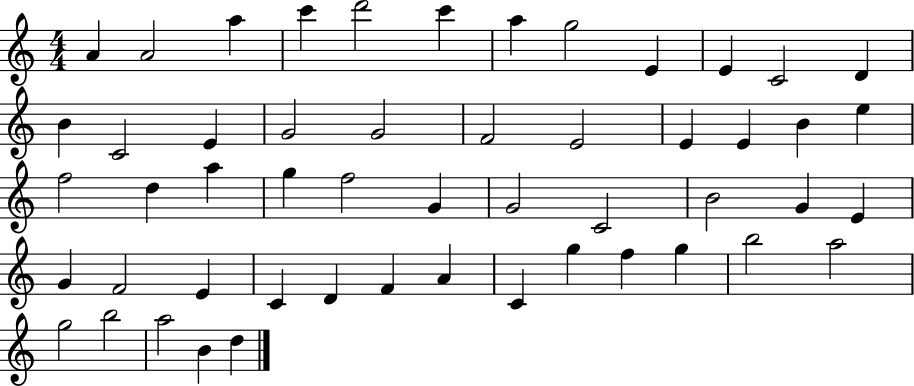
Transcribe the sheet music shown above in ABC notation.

X:1
T:
M:4/4
L:1/8
K:C
A2 A4 a2 | c'2 d'4 c'2 | a2 g4 E2 | E2 C4 D2 |
B2 C4 E2 | G4 G4 | F4 E4 | E2 E2 B2 e2 |
f4 d2 a2 | g2 f4 G2 | G4 C4 | B4 G2 E2 |
G2 F4 E2 | C2 D2 F2 A2 | C2 g2 f2 g2 | b4 a4 |
g4 b4 | a4 B2 d2 |]